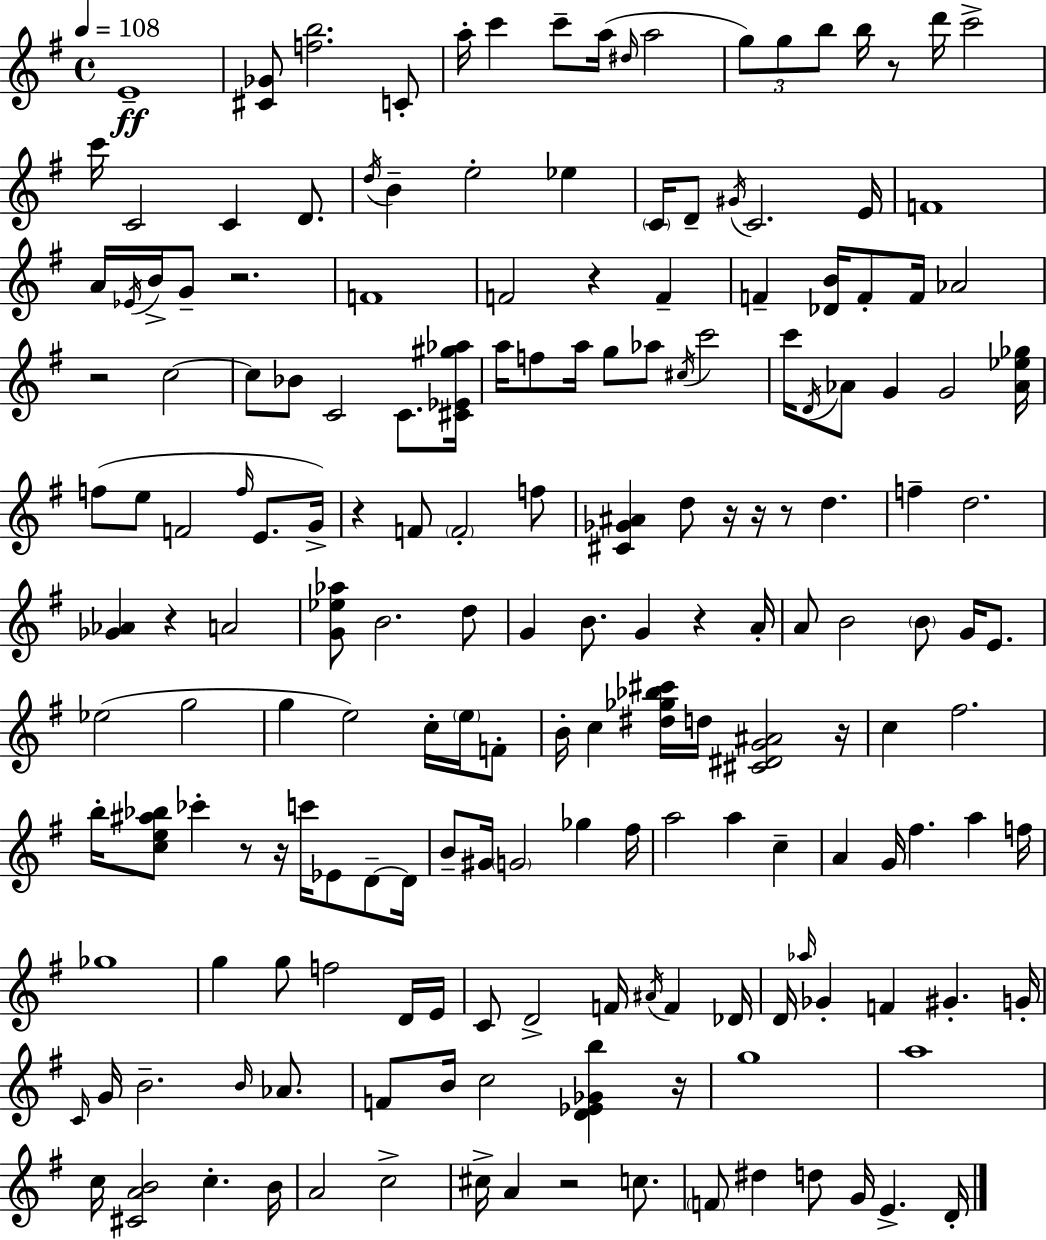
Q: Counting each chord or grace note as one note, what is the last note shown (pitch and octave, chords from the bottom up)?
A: D4